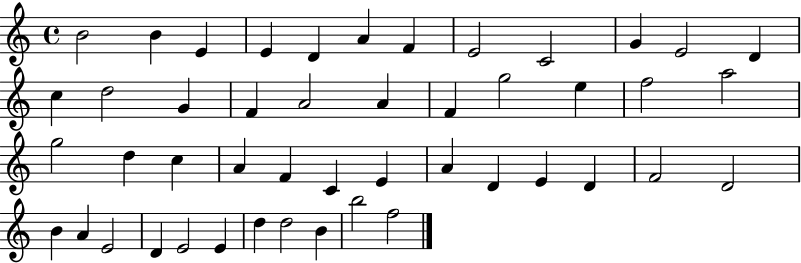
B4/h B4/q E4/q E4/q D4/q A4/q F4/q E4/h C4/h G4/q E4/h D4/q C5/q D5/h G4/q F4/q A4/h A4/q F4/q G5/h E5/q F5/h A5/h G5/h D5/q C5/q A4/q F4/q C4/q E4/q A4/q D4/q E4/q D4/q F4/h D4/h B4/q A4/q E4/h D4/q E4/h E4/q D5/q D5/h B4/q B5/h F5/h